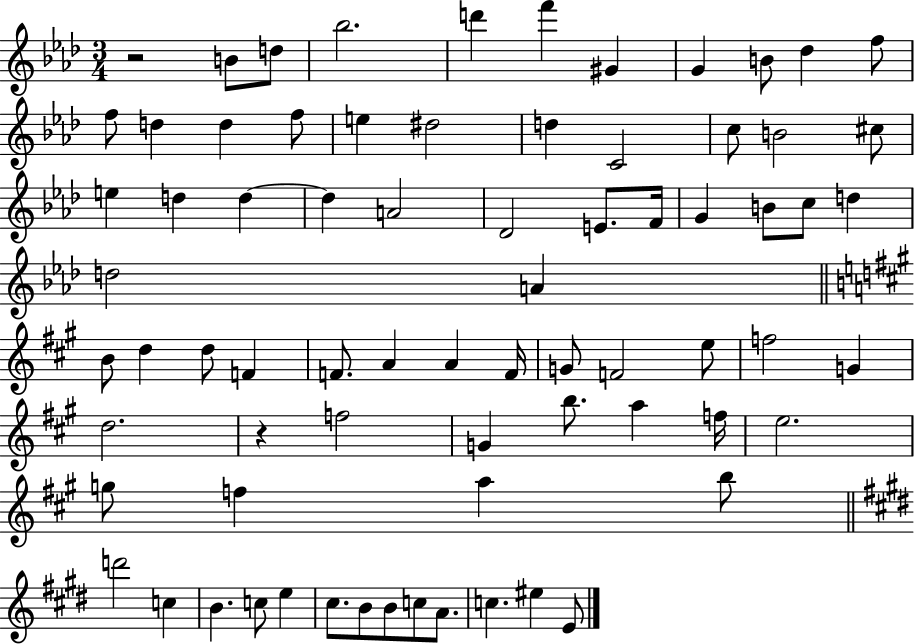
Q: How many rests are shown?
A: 2